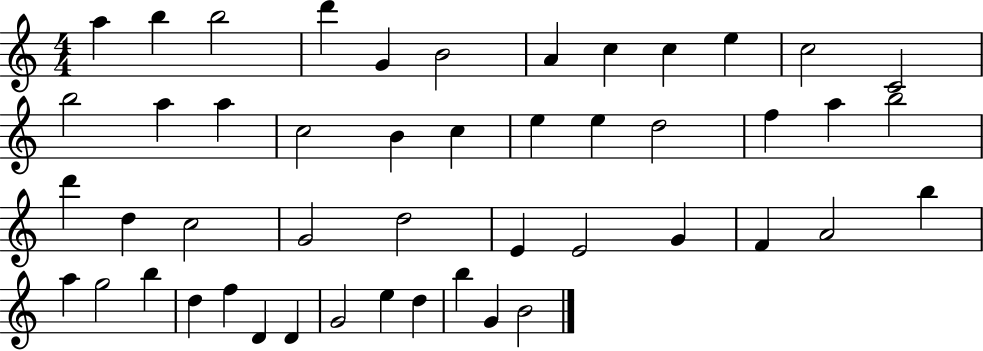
{
  \clef treble
  \numericTimeSignature
  \time 4/4
  \key c \major
  a''4 b''4 b''2 | d'''4 g'4 b'2 | a'4 c''4 c''4 e''4 | c''2 c'2 | \break b''2 a''4 a''4 | c''2 b'4 c''4 | e''4 e''4 d''2 | f''4 a''4 b''2 | \break d'''4 d''4 c''2 | g'2 d''2 | e'4 e'2 g'4 | f'4 a'2 b''4 | \break a''4 g''2 b''4 | d''4 f''4 d'4 d'4 | g'2 e''4 d''4 | b''4 g'4 b'2 | \break \bar "|."
}